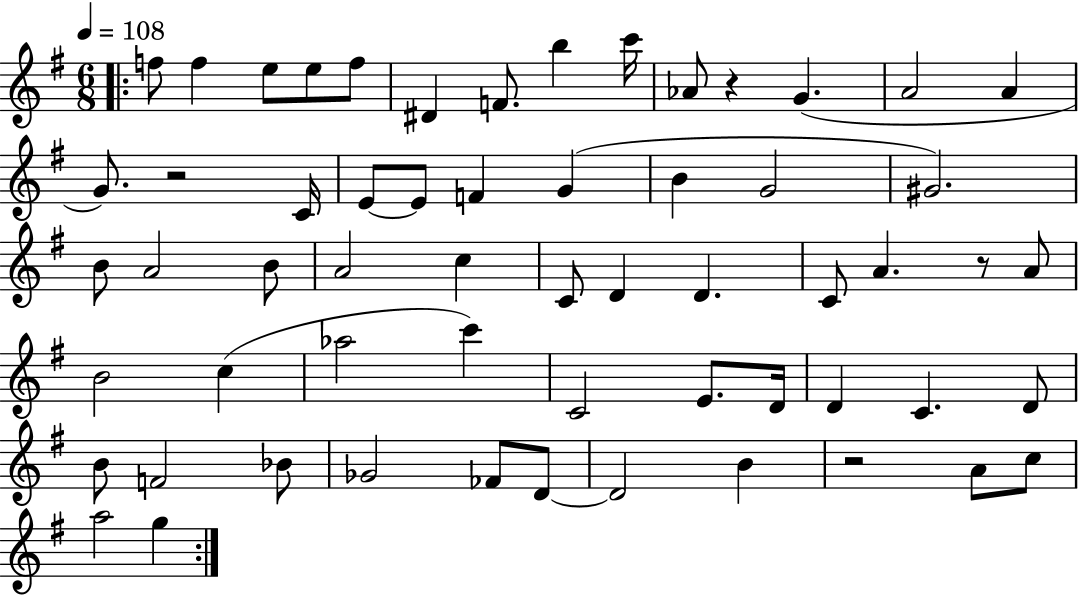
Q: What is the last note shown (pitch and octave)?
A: G5